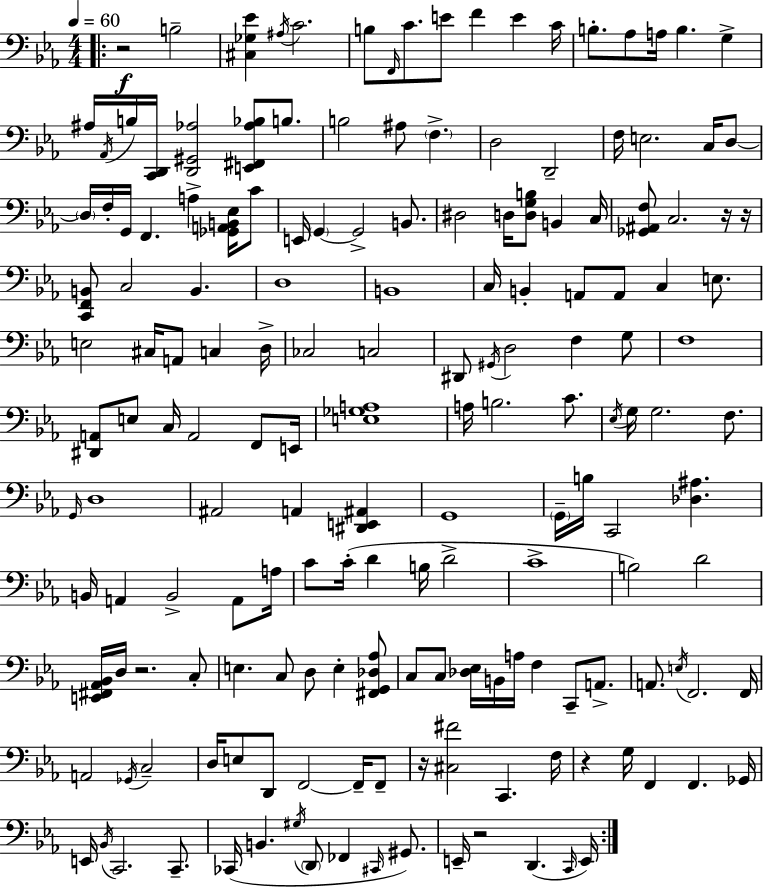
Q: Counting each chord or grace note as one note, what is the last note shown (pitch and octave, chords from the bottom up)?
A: E2